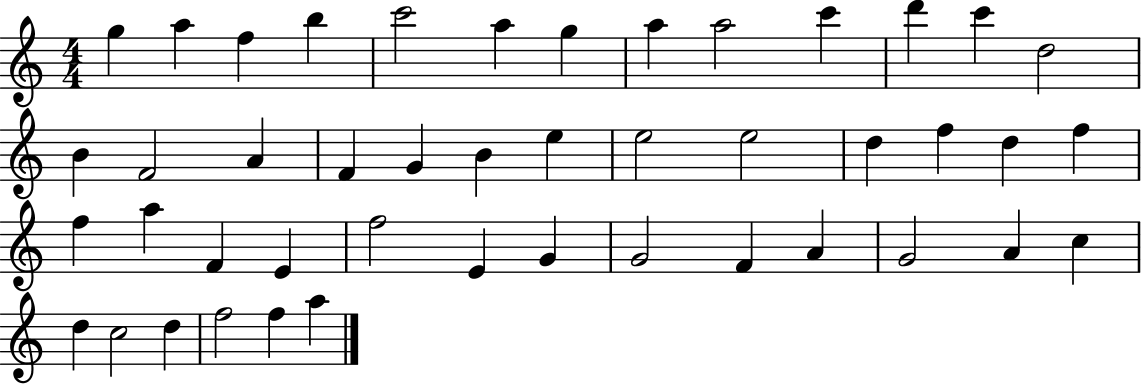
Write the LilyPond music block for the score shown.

{
  \clef treble
  \numericTimeSignature
  \time 4/4
  \key c \major
  g''4 a''4 f''4 b''4 | c'''2 a''4 g''4 | a''4 a''2 c'''4 | d'''4 c'''4 d''2 | \break b'4 f'2 a'4 | f'4 g'4 b'4 e''4 | e''2 e''2 | d''4 f''4 d''4 f''4 | \break f''4 a''4 f'4 e'4 | f''2 e'4 g'4 | g'2 f'4 a'4 | g'2 a'4 c''4 | \break d''4 c''2 d''4 | f''2 f''4 a''4 | \bar "|."
}